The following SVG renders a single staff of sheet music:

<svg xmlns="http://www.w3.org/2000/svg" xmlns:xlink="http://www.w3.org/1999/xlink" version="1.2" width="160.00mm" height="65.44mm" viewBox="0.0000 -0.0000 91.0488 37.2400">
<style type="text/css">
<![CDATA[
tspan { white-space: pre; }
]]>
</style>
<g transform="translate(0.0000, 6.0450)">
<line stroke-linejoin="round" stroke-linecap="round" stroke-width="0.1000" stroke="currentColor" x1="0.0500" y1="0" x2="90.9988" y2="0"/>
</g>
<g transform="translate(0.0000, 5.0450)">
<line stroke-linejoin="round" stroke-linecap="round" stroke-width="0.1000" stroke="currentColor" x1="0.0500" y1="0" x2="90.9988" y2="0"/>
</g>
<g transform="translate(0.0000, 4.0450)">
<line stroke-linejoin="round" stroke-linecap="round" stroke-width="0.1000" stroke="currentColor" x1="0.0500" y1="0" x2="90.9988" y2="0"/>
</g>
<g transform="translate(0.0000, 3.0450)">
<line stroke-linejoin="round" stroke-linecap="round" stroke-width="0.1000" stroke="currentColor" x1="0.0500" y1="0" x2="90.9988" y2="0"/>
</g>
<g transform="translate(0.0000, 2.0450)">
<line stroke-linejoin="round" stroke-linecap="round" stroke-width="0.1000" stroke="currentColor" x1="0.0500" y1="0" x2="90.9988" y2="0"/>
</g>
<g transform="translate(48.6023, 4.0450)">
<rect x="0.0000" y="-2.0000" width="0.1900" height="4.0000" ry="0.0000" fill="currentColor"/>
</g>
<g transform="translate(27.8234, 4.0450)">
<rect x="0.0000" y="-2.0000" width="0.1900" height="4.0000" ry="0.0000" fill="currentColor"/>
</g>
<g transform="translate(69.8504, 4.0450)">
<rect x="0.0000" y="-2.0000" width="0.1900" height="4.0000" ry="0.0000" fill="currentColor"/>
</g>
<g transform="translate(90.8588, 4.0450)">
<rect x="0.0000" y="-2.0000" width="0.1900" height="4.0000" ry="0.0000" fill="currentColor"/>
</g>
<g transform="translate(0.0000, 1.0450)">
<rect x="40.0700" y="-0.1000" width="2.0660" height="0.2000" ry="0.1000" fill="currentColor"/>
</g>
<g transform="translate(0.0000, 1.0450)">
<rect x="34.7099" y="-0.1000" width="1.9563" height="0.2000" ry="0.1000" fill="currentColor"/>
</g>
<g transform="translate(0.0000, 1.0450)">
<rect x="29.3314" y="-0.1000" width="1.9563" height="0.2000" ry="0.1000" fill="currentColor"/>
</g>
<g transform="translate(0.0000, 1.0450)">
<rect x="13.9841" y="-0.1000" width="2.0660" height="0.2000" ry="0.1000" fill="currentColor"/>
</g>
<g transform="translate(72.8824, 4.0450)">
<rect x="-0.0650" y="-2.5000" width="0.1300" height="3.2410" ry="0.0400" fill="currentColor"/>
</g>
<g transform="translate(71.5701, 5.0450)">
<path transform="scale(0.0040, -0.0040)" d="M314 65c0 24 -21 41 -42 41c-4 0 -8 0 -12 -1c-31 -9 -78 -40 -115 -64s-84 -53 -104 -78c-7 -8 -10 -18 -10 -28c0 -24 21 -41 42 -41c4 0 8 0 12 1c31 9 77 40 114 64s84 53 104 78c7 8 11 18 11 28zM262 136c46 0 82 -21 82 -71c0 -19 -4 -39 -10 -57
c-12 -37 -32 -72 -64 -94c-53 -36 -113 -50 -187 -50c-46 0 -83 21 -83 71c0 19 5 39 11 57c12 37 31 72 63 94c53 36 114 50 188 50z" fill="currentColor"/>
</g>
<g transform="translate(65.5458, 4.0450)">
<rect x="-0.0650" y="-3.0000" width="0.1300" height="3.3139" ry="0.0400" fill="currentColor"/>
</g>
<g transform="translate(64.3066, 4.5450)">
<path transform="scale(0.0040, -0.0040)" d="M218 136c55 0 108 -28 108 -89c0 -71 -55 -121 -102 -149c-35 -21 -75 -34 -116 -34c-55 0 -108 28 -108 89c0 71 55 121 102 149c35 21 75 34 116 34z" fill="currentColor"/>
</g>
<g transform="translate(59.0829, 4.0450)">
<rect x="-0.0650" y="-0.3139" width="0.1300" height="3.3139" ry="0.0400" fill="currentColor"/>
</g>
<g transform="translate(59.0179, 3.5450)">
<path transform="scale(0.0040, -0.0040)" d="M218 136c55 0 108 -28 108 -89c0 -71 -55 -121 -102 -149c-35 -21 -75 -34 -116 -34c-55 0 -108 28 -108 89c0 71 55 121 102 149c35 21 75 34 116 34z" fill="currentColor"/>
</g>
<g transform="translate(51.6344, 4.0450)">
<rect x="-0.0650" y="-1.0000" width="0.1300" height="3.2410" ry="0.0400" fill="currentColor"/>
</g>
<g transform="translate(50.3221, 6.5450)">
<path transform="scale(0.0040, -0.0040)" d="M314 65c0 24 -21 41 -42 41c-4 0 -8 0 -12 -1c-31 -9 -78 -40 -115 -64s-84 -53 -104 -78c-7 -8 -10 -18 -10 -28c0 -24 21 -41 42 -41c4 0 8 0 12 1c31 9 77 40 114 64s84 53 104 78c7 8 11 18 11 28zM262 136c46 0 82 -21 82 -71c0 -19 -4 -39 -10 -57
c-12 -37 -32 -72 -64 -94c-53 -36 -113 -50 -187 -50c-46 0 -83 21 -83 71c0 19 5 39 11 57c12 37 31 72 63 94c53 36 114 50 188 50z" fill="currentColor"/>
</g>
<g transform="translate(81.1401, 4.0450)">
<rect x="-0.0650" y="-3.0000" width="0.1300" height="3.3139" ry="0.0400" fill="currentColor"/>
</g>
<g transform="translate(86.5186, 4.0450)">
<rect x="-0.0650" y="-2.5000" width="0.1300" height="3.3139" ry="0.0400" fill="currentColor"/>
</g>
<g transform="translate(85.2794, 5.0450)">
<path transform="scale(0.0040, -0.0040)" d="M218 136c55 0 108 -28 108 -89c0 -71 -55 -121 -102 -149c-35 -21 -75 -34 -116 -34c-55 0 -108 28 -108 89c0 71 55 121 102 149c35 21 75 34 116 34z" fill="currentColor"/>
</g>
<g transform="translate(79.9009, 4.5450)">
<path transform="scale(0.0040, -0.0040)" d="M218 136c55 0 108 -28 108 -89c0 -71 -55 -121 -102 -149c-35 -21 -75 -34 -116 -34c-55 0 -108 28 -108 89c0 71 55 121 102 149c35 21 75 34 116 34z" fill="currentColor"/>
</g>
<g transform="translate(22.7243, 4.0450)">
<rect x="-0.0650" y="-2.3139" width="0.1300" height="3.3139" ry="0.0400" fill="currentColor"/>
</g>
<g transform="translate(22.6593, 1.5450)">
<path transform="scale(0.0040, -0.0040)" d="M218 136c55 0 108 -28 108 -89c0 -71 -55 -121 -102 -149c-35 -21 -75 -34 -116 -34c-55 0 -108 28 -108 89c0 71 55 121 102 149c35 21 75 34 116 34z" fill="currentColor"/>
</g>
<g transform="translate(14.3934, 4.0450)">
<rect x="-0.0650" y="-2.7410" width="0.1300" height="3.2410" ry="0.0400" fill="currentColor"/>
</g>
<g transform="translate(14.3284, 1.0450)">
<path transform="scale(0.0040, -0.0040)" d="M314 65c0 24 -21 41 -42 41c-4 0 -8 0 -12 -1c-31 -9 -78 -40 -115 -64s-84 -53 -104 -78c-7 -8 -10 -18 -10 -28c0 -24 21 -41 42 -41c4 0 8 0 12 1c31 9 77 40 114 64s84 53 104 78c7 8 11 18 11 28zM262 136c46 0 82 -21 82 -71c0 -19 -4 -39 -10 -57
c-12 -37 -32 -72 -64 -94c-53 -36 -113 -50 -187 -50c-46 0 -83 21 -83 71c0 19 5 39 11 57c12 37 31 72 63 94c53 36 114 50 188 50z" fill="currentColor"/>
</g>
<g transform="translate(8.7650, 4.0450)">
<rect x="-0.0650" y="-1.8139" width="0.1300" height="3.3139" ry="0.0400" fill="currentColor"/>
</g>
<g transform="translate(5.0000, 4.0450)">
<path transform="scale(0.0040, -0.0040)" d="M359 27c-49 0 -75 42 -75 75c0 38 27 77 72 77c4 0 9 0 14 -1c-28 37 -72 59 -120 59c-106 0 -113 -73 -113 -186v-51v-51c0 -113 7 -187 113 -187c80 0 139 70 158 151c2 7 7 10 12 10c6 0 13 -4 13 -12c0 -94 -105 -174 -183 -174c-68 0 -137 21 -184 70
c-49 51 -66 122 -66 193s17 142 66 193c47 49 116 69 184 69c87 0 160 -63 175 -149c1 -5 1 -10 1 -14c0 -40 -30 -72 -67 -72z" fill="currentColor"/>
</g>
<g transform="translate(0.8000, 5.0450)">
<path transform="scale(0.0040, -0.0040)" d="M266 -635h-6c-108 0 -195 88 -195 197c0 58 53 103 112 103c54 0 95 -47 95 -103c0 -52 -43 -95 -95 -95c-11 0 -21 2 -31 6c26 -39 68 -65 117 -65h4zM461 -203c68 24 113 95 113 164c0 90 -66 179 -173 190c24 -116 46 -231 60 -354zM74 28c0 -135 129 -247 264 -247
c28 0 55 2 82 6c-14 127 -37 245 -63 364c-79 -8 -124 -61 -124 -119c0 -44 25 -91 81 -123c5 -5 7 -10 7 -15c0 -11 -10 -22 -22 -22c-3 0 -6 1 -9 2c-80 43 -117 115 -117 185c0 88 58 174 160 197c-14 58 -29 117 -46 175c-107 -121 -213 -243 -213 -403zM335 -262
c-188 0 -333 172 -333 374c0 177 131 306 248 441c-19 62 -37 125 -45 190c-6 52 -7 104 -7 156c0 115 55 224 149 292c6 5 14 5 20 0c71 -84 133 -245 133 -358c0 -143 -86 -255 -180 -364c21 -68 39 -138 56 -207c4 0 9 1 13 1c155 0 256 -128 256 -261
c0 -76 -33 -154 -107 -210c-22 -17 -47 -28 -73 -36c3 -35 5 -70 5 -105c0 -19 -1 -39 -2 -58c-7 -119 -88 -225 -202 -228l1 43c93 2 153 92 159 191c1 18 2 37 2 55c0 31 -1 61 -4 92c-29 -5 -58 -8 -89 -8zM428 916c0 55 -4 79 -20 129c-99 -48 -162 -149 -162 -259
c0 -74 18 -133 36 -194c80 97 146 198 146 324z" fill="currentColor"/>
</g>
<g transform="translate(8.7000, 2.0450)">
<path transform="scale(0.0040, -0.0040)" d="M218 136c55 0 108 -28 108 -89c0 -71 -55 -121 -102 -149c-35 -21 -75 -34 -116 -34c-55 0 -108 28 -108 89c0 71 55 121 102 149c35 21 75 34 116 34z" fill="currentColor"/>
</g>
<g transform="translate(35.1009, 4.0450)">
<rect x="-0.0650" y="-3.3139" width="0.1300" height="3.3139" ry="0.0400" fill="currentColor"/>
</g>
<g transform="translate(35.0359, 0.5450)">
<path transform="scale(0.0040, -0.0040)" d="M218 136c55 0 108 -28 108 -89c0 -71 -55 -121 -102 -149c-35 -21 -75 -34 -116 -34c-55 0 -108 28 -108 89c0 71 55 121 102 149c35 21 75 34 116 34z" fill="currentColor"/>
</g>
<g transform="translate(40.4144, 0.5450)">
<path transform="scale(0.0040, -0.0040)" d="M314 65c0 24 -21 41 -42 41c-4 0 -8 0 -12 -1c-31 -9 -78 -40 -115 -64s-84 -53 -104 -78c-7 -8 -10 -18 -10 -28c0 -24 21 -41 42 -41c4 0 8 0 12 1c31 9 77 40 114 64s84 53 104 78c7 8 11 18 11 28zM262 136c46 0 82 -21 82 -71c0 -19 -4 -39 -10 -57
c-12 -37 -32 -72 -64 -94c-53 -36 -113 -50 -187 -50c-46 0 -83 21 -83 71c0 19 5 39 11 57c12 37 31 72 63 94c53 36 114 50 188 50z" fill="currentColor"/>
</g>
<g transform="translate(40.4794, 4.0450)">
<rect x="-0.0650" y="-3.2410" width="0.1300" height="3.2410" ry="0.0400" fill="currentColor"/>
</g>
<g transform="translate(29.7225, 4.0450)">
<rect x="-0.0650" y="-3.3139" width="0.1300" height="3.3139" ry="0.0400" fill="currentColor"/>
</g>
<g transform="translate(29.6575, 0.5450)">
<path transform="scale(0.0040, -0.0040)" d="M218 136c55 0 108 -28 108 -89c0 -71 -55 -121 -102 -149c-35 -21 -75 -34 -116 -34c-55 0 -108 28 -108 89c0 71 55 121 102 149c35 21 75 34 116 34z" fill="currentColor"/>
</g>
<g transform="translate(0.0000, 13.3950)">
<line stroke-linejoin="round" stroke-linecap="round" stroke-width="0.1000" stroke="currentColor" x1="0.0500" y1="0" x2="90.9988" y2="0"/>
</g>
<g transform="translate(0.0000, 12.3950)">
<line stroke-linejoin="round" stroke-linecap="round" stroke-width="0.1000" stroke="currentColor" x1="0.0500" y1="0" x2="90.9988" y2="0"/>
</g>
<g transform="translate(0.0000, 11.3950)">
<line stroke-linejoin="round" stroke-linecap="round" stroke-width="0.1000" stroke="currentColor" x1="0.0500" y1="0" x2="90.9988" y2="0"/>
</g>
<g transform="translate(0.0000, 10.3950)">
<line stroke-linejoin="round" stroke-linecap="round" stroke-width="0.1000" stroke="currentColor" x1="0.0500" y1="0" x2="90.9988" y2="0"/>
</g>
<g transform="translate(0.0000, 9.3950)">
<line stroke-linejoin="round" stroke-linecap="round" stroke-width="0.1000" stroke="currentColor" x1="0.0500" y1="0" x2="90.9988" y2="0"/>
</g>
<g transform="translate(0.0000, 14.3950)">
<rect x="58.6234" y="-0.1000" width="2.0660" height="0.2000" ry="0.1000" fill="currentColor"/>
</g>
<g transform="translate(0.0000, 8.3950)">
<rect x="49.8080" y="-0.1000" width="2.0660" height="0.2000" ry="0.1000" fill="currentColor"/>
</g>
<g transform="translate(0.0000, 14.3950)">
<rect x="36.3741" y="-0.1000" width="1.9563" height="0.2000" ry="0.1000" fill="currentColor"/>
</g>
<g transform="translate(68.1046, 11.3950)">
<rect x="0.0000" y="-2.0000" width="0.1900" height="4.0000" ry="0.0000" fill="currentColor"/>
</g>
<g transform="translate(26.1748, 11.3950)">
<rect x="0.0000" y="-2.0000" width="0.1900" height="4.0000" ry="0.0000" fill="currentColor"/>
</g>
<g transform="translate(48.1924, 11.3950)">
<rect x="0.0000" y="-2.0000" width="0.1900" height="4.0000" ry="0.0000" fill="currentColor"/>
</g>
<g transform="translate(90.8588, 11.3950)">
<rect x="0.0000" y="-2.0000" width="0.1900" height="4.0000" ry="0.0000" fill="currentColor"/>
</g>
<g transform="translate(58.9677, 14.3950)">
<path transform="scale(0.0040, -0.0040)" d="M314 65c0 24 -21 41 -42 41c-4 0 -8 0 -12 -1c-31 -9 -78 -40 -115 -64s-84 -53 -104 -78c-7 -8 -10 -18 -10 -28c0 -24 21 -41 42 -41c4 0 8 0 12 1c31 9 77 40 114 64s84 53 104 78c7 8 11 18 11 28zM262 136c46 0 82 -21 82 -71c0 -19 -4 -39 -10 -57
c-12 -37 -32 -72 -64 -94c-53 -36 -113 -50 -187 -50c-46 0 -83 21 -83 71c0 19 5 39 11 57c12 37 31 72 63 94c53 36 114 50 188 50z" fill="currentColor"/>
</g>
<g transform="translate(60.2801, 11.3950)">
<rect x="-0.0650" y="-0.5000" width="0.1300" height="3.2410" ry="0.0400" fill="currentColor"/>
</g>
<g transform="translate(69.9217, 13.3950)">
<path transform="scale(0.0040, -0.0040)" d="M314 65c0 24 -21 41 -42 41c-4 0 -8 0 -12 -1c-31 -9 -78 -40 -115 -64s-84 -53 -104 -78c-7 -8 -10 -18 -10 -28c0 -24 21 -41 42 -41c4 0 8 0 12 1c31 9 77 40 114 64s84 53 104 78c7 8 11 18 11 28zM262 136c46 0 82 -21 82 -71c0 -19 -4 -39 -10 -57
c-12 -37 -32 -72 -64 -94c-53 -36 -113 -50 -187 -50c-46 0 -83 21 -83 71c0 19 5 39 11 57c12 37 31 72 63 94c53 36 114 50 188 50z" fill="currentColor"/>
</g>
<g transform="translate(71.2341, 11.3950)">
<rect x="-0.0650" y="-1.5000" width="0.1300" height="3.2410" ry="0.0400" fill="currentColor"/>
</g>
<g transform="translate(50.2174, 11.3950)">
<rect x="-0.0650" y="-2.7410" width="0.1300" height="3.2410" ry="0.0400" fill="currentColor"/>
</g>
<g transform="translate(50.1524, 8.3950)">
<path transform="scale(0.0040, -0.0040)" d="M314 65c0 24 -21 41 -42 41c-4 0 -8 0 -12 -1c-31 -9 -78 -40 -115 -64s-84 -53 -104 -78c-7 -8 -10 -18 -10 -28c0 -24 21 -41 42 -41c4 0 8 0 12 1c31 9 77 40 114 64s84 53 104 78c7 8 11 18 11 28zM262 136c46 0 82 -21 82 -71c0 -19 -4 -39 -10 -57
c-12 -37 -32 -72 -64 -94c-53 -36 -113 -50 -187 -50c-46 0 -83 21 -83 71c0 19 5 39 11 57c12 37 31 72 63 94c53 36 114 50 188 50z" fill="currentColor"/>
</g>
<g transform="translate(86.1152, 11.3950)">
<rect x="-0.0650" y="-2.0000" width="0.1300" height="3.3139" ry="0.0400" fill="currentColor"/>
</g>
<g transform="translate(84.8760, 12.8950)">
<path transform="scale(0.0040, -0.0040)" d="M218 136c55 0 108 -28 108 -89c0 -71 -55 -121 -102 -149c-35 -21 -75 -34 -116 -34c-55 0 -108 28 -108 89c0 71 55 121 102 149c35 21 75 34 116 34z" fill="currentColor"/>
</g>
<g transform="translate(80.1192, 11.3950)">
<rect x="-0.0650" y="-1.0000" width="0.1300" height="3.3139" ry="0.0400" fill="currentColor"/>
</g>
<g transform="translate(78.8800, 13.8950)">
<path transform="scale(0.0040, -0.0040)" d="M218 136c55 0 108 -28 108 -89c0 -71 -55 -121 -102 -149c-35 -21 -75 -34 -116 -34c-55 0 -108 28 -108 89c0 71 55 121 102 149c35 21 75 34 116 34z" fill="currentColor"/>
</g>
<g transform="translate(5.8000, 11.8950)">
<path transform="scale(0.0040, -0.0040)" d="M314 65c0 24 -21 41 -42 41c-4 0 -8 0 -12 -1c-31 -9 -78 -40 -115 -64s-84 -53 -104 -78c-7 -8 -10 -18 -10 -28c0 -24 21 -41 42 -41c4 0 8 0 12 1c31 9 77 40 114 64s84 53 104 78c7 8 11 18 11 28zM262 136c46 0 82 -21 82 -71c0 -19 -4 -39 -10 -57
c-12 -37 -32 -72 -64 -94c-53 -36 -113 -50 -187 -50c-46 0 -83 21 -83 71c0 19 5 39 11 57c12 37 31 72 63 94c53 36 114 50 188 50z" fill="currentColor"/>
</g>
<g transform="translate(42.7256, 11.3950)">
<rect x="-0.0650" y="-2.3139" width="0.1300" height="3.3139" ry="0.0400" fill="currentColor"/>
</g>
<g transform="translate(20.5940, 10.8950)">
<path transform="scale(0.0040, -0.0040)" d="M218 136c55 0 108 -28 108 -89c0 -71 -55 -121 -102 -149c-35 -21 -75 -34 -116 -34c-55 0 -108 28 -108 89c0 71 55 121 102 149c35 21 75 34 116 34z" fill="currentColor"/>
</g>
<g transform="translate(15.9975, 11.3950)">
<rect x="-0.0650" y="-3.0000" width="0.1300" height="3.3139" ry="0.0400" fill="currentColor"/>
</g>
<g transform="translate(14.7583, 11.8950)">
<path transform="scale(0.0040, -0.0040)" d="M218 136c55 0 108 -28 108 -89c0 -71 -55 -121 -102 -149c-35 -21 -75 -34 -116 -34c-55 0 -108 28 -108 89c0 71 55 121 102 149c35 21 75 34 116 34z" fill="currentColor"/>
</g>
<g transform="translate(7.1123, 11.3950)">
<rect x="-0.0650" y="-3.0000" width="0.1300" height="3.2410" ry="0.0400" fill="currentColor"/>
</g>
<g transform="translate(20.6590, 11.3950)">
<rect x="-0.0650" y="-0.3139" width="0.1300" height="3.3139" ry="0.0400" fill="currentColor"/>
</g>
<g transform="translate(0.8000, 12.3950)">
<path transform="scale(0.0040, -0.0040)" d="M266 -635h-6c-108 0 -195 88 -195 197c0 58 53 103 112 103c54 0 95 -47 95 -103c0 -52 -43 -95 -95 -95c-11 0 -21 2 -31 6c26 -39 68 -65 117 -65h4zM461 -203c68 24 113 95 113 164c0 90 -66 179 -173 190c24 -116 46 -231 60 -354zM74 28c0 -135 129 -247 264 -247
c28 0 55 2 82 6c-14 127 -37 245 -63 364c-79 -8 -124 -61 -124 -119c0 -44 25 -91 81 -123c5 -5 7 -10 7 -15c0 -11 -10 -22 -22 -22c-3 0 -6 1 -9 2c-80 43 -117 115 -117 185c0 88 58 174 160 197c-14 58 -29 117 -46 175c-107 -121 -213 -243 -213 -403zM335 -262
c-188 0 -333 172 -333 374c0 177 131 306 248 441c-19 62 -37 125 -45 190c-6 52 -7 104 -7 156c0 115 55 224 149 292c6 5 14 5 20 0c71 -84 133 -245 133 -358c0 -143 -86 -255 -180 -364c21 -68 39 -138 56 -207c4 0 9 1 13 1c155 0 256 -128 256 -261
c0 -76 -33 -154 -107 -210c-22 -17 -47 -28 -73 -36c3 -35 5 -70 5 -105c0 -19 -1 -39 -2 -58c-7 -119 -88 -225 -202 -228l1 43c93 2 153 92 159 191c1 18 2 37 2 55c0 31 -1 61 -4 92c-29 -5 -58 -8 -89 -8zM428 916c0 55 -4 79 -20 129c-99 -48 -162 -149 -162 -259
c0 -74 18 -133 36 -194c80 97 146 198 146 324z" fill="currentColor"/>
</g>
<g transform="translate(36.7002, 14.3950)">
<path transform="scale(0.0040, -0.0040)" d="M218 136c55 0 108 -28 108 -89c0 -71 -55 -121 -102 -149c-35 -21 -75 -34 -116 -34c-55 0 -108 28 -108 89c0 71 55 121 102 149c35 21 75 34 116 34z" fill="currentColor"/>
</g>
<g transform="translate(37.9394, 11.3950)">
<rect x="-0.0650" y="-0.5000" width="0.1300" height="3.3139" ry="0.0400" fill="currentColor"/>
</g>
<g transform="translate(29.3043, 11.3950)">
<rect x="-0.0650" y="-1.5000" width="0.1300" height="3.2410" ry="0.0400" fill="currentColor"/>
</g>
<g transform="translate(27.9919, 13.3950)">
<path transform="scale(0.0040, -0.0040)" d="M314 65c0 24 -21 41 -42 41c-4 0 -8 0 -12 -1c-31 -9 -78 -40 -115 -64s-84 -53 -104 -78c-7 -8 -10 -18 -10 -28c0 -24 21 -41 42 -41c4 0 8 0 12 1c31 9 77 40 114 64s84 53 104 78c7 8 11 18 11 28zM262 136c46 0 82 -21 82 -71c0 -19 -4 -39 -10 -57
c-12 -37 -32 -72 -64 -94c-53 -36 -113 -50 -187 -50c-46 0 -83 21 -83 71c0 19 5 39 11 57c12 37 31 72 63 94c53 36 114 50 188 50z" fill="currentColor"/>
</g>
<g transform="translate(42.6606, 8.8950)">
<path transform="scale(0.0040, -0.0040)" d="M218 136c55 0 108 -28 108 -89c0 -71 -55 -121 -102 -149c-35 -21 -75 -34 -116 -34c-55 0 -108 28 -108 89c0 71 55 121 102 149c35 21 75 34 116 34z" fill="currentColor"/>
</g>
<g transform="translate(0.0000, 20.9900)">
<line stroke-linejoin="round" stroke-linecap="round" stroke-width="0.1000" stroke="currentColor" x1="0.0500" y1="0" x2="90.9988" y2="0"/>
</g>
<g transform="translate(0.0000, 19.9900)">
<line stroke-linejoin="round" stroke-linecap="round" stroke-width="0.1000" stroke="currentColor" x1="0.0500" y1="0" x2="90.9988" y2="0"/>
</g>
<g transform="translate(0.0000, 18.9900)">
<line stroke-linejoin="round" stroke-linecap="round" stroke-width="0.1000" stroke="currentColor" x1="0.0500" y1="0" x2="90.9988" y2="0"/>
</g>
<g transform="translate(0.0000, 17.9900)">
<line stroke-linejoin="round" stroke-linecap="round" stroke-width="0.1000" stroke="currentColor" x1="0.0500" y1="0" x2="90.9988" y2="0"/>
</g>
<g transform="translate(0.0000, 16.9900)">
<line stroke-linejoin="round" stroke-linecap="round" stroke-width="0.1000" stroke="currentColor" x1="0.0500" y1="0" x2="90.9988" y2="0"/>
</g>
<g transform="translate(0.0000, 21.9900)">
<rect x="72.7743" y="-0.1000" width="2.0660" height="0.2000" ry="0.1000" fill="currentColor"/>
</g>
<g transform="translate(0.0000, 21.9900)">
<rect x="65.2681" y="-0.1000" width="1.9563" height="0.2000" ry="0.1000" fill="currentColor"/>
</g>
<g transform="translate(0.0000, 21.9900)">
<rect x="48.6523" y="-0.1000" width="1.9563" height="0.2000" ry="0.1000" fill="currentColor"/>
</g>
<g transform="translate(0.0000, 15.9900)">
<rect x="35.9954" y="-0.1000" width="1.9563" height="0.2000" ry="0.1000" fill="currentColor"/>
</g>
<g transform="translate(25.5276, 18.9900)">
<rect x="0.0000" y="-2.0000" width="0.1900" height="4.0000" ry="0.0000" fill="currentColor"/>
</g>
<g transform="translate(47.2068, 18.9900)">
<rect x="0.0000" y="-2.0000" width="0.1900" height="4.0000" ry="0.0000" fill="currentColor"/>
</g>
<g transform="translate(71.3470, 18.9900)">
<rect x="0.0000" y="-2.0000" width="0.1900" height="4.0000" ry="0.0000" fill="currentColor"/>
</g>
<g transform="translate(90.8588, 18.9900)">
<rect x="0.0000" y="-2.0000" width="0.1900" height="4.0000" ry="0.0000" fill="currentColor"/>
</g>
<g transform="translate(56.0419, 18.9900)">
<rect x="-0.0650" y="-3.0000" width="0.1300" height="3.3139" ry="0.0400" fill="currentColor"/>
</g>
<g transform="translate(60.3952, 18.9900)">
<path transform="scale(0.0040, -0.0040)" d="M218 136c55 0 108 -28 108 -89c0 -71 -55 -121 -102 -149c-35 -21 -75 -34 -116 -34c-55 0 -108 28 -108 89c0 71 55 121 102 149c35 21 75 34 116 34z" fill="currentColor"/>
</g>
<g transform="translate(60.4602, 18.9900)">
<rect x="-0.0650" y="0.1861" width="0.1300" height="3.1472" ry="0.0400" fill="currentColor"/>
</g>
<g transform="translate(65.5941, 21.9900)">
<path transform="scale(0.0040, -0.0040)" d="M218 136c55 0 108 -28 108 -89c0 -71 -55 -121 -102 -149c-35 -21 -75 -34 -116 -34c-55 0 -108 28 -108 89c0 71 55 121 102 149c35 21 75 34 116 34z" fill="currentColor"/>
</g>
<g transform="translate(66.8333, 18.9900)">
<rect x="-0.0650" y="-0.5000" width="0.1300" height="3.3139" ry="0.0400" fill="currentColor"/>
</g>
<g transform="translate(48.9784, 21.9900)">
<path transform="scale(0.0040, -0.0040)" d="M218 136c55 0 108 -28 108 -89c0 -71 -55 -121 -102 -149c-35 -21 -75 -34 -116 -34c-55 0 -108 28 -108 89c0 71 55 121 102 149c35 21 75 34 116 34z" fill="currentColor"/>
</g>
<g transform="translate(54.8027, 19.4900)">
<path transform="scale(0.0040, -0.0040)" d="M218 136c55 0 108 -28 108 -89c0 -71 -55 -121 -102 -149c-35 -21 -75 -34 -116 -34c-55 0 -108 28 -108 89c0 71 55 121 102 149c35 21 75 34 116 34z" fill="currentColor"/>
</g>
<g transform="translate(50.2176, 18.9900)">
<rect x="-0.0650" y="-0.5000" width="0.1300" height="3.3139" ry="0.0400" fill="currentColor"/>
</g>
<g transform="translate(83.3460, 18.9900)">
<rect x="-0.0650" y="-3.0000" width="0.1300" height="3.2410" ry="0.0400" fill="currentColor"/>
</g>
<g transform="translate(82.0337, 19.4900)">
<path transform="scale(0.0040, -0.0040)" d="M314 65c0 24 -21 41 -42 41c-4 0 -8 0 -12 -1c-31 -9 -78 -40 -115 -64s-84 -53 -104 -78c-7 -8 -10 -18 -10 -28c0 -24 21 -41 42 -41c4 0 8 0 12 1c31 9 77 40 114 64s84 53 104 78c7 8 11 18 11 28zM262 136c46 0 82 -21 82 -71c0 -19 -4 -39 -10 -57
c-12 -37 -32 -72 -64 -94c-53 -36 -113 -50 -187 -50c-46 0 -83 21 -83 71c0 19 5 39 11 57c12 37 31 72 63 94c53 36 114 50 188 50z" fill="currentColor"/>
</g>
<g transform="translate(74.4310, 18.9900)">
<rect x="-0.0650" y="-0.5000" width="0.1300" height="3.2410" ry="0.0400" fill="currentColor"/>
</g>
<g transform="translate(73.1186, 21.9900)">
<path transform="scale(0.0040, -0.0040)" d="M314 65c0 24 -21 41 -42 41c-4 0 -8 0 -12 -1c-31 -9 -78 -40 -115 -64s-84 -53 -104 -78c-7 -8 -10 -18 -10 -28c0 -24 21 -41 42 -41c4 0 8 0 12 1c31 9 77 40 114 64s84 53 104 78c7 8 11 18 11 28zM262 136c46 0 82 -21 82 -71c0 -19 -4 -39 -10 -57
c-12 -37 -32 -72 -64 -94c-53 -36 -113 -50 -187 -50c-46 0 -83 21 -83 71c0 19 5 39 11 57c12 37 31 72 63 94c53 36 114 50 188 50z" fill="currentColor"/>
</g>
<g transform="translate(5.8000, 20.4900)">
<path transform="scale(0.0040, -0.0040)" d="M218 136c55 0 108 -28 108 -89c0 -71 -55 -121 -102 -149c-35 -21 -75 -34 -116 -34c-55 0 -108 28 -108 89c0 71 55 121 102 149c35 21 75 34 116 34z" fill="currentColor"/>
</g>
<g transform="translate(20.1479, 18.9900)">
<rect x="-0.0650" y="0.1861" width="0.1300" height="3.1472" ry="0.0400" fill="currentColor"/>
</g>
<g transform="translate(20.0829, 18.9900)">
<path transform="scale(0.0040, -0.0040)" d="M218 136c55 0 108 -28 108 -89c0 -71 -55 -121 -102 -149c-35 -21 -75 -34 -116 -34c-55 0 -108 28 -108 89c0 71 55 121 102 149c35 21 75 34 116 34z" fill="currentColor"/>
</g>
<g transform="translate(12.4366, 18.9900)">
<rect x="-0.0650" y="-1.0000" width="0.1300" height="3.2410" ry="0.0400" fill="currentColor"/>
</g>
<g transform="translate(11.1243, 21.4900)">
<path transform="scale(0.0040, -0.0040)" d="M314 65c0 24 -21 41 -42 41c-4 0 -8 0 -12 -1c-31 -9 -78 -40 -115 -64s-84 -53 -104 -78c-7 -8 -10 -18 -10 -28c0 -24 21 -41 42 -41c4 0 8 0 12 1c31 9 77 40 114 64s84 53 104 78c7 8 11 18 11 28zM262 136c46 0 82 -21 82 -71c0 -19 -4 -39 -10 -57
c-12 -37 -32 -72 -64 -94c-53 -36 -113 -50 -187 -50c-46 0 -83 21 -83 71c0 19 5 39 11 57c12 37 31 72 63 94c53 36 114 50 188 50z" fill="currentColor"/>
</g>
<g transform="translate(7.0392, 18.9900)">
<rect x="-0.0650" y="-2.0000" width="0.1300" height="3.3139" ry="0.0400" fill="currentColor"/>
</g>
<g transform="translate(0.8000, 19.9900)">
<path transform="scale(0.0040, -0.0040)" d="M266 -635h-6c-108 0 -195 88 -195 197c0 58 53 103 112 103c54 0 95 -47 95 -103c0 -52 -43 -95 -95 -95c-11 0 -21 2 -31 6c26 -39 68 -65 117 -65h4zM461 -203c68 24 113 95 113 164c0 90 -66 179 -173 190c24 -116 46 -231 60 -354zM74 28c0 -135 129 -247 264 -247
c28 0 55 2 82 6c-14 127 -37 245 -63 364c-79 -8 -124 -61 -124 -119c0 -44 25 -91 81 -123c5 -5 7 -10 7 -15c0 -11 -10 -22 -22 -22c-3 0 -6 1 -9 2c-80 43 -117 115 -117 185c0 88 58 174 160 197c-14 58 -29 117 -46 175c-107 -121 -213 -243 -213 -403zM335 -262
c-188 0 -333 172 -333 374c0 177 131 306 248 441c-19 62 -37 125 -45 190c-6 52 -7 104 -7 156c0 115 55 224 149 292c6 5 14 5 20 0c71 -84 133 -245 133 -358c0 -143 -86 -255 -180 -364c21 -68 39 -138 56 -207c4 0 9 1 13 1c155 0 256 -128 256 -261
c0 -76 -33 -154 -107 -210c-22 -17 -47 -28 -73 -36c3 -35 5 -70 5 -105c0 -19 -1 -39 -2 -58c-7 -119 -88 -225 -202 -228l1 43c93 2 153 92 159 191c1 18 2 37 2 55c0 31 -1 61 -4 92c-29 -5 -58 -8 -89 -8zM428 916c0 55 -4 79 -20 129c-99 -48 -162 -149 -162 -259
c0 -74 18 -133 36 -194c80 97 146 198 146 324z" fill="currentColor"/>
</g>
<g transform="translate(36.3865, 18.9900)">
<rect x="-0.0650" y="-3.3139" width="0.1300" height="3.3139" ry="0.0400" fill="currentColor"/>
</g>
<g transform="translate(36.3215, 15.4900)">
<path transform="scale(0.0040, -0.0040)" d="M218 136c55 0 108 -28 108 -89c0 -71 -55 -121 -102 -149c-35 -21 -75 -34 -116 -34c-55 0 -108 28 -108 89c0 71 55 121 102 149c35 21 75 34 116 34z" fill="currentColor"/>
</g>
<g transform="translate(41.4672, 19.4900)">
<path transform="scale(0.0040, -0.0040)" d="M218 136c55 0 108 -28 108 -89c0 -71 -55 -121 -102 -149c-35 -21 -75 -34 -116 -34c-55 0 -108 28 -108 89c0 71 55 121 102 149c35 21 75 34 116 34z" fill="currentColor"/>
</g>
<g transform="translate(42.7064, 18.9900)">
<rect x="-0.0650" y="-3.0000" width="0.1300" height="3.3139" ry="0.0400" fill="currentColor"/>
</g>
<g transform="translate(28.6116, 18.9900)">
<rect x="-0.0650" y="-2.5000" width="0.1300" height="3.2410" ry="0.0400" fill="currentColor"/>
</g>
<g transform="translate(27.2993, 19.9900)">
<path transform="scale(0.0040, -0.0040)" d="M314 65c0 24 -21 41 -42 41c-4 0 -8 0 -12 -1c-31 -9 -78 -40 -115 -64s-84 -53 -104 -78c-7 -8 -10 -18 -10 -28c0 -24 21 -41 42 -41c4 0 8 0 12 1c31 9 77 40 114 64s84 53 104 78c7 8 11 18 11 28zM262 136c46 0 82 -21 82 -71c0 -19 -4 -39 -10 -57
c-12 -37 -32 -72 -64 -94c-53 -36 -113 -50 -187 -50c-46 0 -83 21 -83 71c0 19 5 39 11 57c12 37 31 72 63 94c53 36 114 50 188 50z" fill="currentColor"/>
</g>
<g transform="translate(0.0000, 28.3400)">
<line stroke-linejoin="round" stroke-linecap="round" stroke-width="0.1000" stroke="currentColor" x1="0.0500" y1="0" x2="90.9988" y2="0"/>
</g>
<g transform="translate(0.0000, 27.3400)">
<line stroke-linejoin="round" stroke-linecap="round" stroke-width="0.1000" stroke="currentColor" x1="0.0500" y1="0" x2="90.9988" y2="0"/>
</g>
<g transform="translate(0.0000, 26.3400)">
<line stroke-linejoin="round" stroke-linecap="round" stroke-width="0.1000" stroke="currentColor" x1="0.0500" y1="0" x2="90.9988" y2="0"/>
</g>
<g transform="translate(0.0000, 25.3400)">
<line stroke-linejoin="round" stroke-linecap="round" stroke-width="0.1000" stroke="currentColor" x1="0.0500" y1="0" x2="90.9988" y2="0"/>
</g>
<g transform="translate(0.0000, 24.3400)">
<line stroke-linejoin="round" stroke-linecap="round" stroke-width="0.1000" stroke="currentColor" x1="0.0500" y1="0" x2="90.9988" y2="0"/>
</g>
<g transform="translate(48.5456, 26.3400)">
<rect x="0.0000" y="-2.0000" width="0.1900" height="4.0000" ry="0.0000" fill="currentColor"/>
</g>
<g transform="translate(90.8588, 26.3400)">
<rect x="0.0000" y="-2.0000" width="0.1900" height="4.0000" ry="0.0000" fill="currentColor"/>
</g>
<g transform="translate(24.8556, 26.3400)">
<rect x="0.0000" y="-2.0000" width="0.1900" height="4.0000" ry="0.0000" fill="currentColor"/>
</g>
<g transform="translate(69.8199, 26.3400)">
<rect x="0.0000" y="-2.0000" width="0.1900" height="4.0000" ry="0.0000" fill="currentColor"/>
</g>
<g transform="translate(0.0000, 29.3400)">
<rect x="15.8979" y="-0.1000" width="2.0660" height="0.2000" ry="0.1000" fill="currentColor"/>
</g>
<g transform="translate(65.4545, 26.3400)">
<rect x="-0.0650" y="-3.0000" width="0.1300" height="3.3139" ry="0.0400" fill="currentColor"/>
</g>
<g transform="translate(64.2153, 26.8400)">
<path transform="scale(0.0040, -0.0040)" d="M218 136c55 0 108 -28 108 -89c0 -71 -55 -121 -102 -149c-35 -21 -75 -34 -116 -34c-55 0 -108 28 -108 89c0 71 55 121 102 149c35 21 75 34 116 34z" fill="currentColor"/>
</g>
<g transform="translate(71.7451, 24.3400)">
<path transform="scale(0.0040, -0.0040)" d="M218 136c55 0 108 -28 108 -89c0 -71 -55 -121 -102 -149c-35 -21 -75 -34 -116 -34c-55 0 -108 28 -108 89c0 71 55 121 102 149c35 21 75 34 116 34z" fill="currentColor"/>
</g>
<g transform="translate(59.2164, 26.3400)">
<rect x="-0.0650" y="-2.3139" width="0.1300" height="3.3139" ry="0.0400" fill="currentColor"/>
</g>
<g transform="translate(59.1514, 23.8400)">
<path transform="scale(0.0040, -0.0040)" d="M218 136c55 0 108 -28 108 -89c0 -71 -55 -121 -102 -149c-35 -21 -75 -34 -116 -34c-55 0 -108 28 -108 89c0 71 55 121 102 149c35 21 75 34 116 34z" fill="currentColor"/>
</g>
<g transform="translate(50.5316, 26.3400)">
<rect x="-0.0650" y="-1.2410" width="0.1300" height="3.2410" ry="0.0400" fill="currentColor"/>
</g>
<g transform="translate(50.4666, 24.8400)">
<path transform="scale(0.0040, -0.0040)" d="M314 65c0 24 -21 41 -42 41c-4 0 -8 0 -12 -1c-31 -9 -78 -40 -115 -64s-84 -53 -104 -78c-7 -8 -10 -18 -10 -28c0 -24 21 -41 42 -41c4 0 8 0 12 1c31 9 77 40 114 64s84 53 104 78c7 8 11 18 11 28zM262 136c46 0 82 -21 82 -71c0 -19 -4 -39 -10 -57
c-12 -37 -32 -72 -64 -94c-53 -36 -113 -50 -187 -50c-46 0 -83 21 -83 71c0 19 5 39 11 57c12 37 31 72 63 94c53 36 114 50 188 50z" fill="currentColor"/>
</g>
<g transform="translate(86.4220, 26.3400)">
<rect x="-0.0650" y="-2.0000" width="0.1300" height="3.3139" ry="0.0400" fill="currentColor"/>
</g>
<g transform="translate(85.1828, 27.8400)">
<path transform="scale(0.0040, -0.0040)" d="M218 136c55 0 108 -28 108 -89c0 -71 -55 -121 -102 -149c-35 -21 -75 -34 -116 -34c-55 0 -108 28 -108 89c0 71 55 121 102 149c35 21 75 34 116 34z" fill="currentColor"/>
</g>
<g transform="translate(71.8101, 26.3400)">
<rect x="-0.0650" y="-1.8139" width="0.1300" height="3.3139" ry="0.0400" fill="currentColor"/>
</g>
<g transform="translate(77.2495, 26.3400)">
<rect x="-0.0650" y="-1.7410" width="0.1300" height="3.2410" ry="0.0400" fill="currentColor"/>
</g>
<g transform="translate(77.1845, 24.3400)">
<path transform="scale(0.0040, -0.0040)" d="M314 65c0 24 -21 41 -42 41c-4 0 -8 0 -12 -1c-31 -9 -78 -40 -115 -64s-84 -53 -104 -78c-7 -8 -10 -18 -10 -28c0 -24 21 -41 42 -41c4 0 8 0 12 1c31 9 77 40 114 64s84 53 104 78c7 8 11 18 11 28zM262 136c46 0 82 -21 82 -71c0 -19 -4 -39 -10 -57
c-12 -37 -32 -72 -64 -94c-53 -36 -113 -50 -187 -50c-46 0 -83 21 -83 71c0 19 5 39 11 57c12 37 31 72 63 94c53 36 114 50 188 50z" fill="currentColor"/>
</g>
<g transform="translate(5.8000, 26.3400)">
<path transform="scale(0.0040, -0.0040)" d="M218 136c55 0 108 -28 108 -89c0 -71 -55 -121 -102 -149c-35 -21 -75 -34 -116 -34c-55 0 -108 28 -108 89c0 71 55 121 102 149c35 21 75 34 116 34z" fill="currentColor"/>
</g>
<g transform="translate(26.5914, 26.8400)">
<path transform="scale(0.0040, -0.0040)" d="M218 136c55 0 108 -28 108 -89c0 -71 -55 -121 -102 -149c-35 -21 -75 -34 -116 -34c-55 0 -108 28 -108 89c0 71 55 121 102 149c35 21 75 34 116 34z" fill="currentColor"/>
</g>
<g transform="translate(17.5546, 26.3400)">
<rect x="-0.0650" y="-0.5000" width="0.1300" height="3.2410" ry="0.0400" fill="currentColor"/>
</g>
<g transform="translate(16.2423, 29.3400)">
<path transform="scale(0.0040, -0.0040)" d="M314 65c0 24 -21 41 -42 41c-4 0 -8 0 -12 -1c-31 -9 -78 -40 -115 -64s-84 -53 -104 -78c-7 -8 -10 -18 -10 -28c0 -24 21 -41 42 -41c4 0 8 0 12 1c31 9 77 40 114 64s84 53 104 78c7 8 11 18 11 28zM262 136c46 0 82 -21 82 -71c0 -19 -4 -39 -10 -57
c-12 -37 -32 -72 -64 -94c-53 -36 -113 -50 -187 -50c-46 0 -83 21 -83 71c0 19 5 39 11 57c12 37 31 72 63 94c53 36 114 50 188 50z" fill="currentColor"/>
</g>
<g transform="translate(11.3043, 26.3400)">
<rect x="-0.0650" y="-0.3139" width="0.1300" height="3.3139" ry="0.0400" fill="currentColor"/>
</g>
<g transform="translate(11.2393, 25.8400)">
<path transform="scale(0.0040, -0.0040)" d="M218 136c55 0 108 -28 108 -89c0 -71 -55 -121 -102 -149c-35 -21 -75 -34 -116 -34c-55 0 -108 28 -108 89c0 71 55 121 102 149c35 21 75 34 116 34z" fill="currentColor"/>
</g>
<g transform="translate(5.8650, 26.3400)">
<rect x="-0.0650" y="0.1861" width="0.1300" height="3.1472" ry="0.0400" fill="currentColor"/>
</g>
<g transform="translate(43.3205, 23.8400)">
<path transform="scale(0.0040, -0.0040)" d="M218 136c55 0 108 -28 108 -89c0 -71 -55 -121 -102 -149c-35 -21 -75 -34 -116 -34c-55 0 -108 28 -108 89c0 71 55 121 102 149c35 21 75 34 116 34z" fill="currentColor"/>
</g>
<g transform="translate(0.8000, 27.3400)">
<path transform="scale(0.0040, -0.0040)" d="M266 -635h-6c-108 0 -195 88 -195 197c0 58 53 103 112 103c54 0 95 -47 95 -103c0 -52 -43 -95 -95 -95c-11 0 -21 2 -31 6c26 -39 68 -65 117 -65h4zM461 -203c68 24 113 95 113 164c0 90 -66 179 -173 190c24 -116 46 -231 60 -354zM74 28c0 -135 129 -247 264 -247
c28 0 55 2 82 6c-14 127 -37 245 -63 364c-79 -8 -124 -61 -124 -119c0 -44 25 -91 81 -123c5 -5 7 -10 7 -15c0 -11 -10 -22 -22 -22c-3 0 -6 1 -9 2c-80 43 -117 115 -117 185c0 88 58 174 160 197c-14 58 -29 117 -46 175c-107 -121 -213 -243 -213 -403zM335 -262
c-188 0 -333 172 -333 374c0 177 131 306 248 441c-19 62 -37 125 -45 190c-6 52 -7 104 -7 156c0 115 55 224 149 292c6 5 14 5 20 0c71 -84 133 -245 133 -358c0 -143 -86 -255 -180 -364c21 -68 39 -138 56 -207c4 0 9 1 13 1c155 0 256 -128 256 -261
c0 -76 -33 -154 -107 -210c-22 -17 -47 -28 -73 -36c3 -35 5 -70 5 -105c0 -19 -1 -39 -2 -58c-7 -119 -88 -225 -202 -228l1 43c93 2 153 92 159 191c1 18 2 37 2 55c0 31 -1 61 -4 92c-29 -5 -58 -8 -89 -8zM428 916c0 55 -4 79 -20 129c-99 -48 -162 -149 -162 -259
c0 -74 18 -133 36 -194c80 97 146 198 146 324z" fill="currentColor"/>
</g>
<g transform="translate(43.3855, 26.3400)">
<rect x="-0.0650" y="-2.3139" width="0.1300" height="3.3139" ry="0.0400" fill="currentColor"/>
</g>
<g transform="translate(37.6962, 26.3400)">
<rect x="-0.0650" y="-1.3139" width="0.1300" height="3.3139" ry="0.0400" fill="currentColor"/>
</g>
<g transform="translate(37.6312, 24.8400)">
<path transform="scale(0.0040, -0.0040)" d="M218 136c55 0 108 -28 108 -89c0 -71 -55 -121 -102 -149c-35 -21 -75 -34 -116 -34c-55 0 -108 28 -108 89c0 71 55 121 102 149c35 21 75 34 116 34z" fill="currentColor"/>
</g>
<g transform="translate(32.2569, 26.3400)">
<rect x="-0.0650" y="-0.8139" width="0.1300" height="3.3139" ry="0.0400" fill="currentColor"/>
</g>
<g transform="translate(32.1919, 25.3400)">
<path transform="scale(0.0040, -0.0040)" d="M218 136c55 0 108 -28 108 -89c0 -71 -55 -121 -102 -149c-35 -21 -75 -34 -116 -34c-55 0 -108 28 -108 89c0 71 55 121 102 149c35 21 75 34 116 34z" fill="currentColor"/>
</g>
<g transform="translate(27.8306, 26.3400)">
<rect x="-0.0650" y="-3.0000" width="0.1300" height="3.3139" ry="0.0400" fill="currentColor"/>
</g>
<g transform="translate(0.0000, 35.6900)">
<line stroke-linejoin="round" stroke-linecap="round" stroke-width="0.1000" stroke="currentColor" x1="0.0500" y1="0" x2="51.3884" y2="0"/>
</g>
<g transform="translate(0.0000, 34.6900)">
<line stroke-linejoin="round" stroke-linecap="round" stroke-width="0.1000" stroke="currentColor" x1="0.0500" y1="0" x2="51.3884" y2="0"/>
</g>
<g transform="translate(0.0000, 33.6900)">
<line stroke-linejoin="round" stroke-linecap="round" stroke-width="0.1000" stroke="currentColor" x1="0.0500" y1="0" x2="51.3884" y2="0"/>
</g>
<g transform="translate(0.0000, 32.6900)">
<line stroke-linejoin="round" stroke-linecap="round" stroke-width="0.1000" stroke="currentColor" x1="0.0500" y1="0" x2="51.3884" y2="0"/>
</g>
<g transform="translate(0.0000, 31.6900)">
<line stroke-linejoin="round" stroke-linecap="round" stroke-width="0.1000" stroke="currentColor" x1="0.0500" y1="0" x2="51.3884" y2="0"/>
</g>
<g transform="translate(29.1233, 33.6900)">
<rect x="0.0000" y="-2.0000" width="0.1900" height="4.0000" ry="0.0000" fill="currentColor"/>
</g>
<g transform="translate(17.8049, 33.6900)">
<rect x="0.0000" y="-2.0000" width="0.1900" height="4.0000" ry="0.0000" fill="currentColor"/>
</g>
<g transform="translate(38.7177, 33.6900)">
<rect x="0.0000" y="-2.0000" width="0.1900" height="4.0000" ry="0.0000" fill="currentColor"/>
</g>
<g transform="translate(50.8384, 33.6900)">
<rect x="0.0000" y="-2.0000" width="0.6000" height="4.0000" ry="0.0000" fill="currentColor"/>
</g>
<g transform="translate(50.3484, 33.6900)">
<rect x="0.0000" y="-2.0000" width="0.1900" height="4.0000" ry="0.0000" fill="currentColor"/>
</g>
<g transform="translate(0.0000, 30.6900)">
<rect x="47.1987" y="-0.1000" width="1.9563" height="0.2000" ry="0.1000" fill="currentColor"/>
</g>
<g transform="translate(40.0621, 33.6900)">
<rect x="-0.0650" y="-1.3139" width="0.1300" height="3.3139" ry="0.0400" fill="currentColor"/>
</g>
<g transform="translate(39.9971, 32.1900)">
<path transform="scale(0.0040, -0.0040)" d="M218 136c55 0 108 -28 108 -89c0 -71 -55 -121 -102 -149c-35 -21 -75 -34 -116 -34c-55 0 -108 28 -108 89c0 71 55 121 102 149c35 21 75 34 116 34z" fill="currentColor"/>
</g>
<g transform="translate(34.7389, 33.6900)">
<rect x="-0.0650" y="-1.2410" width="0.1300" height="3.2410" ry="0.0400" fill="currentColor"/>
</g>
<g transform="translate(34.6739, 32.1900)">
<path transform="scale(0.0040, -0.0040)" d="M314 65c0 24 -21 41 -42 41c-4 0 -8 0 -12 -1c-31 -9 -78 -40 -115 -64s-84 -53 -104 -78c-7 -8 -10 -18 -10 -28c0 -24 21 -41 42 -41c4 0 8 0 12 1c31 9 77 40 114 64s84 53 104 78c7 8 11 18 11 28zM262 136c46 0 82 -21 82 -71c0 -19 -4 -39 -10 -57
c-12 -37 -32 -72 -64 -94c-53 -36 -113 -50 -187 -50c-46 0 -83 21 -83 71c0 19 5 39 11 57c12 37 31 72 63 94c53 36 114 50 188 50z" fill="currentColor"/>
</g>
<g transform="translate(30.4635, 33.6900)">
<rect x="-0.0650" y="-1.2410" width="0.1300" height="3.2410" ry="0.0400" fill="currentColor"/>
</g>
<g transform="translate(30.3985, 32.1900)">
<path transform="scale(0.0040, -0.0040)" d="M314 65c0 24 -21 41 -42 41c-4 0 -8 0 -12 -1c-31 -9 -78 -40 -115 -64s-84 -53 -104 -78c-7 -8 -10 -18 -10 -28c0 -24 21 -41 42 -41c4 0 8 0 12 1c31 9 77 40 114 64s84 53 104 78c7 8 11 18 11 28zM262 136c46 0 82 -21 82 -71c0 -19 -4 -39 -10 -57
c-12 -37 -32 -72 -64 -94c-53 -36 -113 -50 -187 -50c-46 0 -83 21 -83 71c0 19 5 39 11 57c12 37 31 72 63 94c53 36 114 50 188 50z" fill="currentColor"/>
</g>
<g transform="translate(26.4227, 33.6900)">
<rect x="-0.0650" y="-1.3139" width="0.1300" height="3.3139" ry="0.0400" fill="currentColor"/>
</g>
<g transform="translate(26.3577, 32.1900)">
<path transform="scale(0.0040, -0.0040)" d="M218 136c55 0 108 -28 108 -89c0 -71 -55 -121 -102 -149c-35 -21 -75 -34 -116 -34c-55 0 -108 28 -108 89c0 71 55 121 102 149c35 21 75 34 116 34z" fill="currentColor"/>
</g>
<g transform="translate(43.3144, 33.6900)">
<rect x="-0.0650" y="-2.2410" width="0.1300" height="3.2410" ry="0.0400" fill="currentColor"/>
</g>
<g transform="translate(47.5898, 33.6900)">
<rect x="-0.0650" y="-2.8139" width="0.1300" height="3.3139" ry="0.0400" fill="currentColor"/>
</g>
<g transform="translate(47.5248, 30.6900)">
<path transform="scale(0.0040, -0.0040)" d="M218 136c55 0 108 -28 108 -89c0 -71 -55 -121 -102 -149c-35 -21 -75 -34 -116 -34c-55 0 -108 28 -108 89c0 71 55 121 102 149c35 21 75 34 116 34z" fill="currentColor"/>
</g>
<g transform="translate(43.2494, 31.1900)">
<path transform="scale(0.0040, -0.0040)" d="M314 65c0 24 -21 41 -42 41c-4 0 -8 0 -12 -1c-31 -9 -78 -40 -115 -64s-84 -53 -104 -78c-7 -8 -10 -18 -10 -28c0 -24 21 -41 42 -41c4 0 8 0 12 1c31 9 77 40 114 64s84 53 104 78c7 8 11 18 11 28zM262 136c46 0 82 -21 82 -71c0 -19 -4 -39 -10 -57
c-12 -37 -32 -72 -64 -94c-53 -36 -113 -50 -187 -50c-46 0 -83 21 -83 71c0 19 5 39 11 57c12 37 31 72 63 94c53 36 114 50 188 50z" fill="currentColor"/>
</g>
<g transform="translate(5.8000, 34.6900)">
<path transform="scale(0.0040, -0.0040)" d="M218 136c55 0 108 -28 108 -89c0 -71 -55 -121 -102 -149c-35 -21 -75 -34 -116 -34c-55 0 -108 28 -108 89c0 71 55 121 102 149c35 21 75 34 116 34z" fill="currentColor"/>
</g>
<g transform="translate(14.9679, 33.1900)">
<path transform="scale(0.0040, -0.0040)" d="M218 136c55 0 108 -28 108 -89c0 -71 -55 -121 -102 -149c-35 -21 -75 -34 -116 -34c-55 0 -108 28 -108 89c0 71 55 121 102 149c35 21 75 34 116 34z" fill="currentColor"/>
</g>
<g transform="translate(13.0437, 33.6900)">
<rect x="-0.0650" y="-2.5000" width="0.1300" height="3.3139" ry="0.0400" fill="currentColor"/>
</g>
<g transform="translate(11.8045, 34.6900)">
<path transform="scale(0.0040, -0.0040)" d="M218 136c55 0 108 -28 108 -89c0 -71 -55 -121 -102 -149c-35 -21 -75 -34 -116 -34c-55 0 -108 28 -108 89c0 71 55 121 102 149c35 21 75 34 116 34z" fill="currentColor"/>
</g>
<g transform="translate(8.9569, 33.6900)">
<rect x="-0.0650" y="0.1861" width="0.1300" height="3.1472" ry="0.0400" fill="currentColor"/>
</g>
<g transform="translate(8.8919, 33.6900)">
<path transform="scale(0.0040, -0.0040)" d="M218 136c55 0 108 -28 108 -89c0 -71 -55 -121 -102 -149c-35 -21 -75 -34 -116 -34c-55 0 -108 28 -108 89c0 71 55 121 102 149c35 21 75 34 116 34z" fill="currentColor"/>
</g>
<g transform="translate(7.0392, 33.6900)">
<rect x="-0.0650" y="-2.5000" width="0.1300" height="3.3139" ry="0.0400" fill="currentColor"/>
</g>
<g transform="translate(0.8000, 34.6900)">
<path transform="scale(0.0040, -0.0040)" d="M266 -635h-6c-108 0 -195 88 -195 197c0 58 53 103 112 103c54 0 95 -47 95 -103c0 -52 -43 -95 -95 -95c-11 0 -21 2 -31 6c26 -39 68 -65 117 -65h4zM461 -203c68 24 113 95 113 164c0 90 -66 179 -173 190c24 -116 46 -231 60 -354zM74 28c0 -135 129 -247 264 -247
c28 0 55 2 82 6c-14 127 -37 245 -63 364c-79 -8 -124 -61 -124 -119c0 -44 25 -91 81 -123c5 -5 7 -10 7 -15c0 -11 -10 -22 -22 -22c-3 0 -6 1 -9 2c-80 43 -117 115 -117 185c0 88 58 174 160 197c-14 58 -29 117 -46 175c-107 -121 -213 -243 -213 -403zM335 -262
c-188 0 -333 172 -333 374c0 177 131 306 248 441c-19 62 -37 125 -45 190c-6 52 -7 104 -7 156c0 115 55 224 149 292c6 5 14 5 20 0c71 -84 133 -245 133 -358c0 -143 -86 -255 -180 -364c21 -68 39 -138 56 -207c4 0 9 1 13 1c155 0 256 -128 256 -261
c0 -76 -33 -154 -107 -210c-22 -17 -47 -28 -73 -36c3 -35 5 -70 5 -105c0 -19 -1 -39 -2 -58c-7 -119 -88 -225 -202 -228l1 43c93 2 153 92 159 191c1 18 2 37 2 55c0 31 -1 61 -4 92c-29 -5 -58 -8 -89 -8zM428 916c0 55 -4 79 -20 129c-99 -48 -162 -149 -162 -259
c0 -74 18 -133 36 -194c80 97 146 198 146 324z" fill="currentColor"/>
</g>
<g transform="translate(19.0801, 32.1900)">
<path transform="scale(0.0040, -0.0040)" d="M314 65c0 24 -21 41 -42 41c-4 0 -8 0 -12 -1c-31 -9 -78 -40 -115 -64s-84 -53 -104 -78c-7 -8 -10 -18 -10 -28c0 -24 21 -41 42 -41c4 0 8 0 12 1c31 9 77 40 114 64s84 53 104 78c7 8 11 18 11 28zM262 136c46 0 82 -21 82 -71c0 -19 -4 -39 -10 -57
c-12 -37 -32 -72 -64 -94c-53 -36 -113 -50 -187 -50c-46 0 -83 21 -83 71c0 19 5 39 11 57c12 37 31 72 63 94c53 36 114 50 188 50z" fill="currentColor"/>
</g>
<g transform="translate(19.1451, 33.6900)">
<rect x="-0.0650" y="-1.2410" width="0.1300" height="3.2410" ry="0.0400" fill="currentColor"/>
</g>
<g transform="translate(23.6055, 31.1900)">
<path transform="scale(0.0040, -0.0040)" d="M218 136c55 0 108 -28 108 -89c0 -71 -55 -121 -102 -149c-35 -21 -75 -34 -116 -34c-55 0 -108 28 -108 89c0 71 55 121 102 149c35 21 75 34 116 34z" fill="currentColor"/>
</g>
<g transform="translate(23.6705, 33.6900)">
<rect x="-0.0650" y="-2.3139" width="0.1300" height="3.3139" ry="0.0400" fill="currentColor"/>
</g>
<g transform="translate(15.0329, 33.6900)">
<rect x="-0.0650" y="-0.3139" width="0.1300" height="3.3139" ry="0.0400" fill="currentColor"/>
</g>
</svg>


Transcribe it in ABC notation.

X:1
T:
M:C
L:1/8
K:C
f2 a4 g2 | b2 b2 b4 | D4 c2 A2 | G4 A2 G2 |
A4 A2 c2 | E4 C2 g2 | a4 C4 | E4 D2 F2 |
F2 D4 B2 | G4 b2 A2 | C2 A2 B2 C2 | C4 A4 |
B2 c2 C4 | A2 d2 e2 g2 | e4 g2 A2 | f2 f4 F2 |
G2 B2 G2 c2 | e4 g2 e2 | e4 e4 | e2 g4 a2 |]